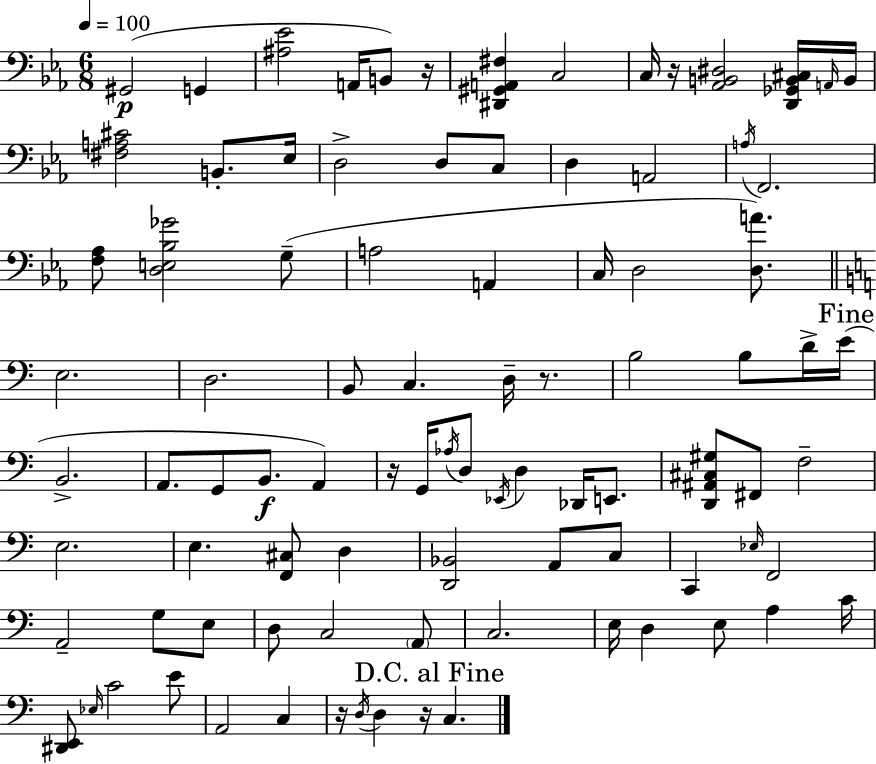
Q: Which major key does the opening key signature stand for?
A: Eb major